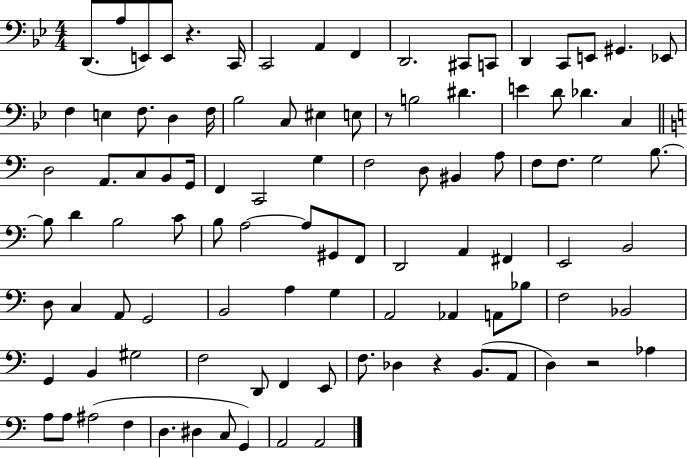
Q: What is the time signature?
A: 4/4